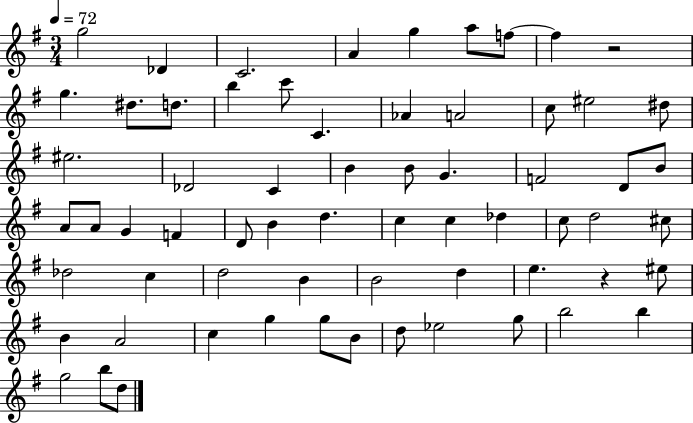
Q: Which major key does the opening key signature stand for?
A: G major